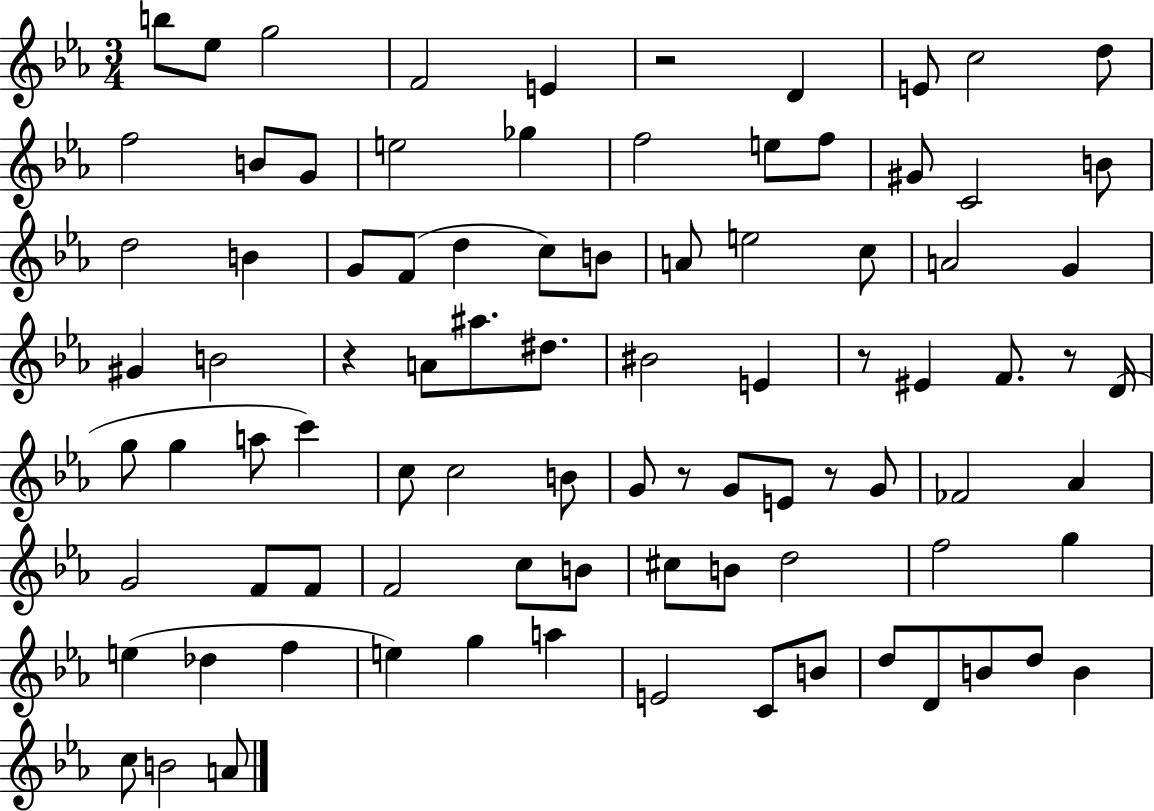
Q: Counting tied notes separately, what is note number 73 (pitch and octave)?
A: E4